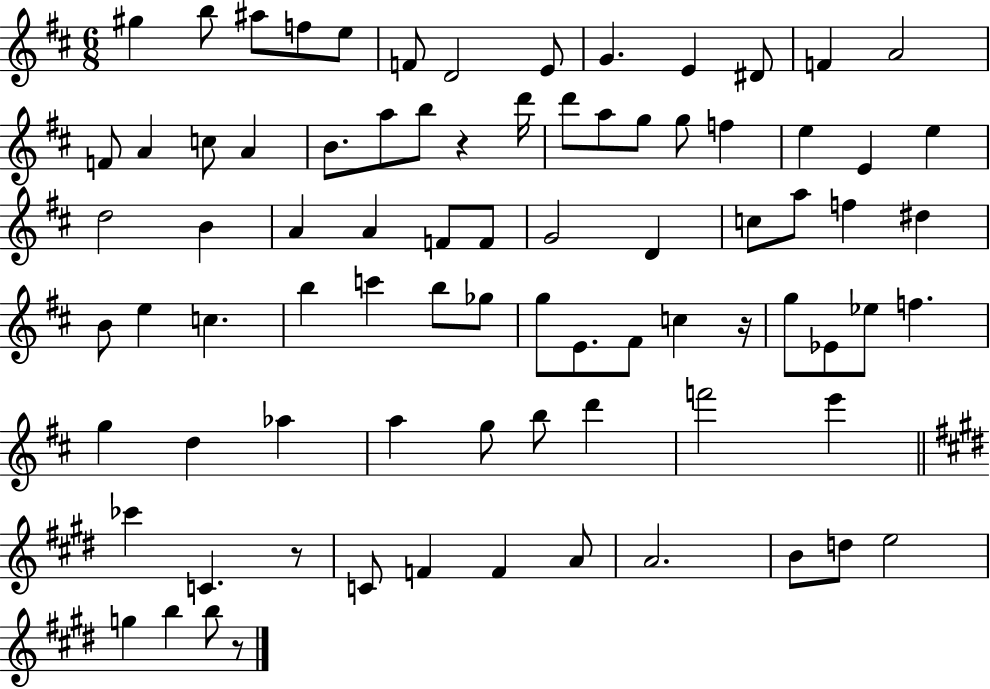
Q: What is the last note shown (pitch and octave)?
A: B5